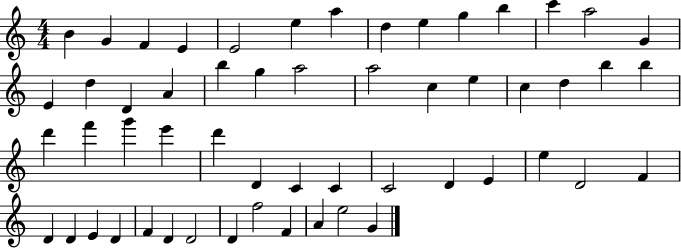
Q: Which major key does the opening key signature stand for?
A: C major